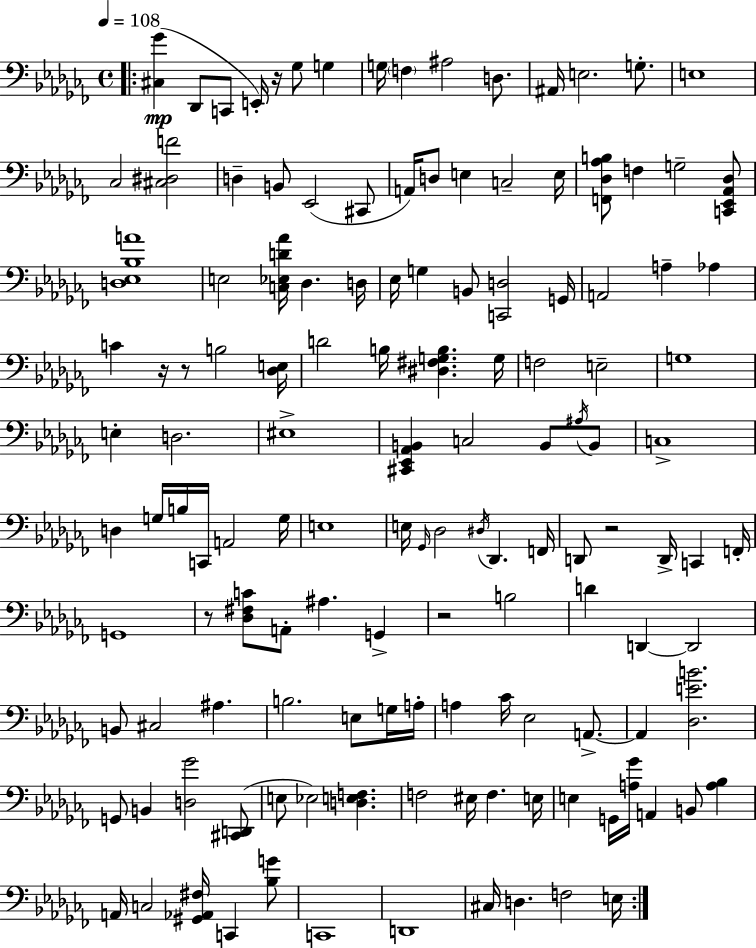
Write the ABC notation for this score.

X:1
T:
M:C
L:1/8
Q:1/4=108
K:Abm clef=bass
|: (!mp![^C,G]2 D,, =C,, .=E,,/2) z/2 G, =G,2 | =G,/2 =F,2 ^A,4 =D,3/2 | ^A,,/2 =E,6 .=G,3/2 | =E,8 |
C,4 [^C,^D,=F]4 | !tenuto!=D,2 =B,, (E,,4 ^C,, | =A,,/2) =D, =E,2 !tenuto!=C,4 =E,/2 | [=F,,D,A,=B,] =F,2 !tenuto!=G,4 [=C,,E,,A,,D,] |
[=D,E,B,=A]8 | =E,4 [=C,_E,=DA]/2 _D,3 =D,/2 | E,/2 =G,2 =B,, [=C,,=D,]4 =G,,/2 | =A,,4 !tenuto!=A,2 _A,2 |
=C2 z/2 z =B,4 [D,=E,]/2 | =D4 =B,/2 [^D,^F,=G,=B,]3 =G,/2 | =F,4 !tenuto!=E,4 | =G,8 |
.=E,2 =D,6 | !accent!^E,8 | [^C,,E,,A,,=B,,]2 =C,4 =B,, {/^A,/2} =B,, | !accent!=C,8 |
=D,2 =G,/2 =B,/2 =C,,/2 =A,,4 =G,/2 | =E,8 | =E,/2 {G,,/2} D,4 {/^D,/2} _D,,3 =F,,/2 | =D,, z4 !accent!=D,,/2 =C,,2 .=F,,/2 |
=G,,8 | z [D,^F,=C] .=A,, ^A,3 !accent!=G,,2 | z4 =B,4 | =D2 =D,,2- =D,,4 |
=B,, ^C,4 ^A,3 | =B,6 =E, =G,/2 .=A,/2 | =A,2 C/2 E,4 !accent!=A,,3/2- | =A,,2 [D,=E=B]6 |
=G,, =B,,2 [=D,_G]4 ([^C,,=D,,] | =E, _E,4) [=D,=E,=F,]3 | =F,4 ^E,/2 =F,3 =E,/2 | =E,2 =G,,/2 [=A,_G]/2 =A,,2 =B,, [=A,_B,]2 |
=A,,/2 =C,4 [^G,,_A,,^F,]/2 =C,,2 [B,=G] | =C,,8 | =D,,8 | ^C,/2 =D,3 =F,4 =E,/2 :|